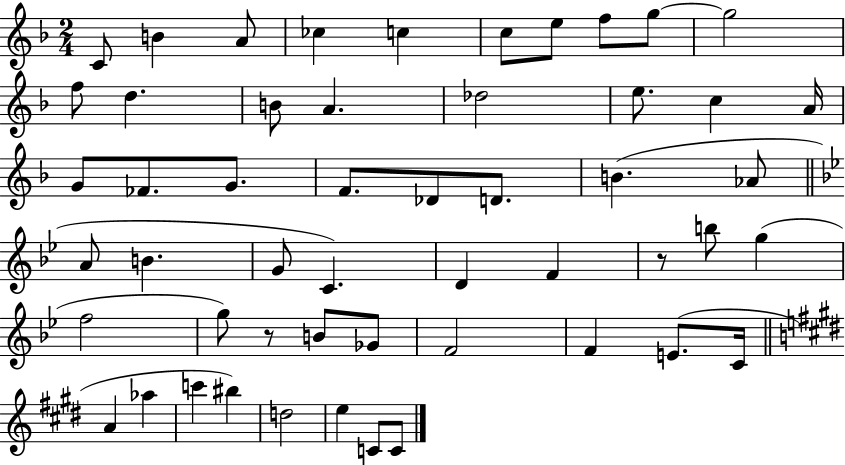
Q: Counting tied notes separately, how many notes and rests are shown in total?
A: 52